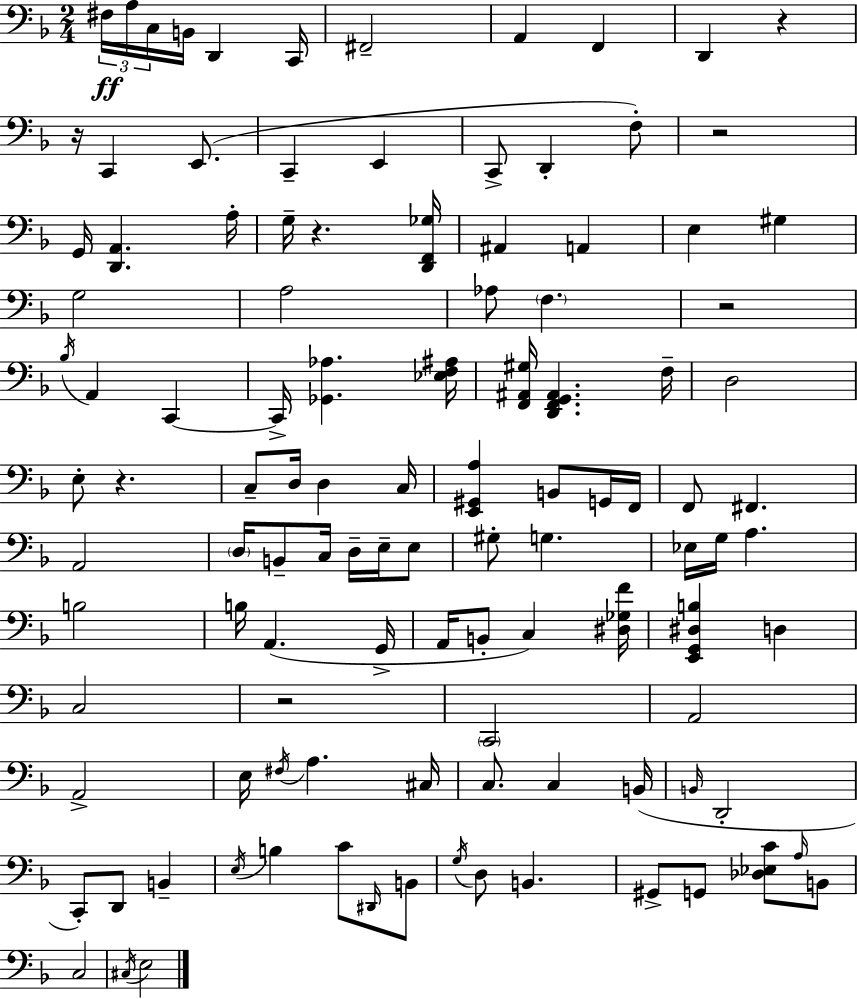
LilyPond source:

{
  \clef bass
  \numericTimeSignature
  \time 2/4
  \key f \major
  \tuplet 3/2 { fis16\ff a16 c16 } b,16 d,4 c,16 | fis,2-- | a,4 f,4 | d,4 r4 | \break r16 c,4 e,8.( | c,4-- e,4 | c,8-> d,4-. f8-.) | r2 | \break g,16 <d, a,>4. a16-. | g16-- r4. <d, f, ges>16 | ais,4 a,4 | e4 gis4 | \break g2 | a2 | aes8 \parenthesize f4. | r2 | \break \acciaccatura { bes16 } a,4 c,4~ | c,16-> <ges, aes>4. <ees f ais>16 | <f, ais, gis>16 <d, f, g, ais,>4. f16-- | d2 | \break e8-. r4. | c8-- d16 d4 c16 | <e, gis, a>4 b,8 g,16 f,16 | f,8 fis,4. | \break a,2 | \parenthesize d16 b,8-- c16 d16-- e16-- e8 | gis8-. g4. | ees16 g16 a4. | \break b2 | b16 a,4.( g,16-> | a,16 b,8-. c4) <dis ges f'>16 | <e, g, dis b>4 d4 | \break c2 | r2 | \parenthesize c,2 | a,2 | \break a,2-> | e16 \acciaccatura { fis16 } a4. cis16 | c8. c4 b,16( | \grace { b,16 } d,2-. | \break c,8-.) d,8 b,4-- | \acciaccatura { e16 } b4 c'8 \grace { dis,16 } b,8 | \acciaccatura { g16 } d8 b,4. | gis,8-> g,8 <des ees c'>8 \grace { a16 } b,8 | \break c2 | \acciaccatura { cis16 } e2 | \bar "|."
}